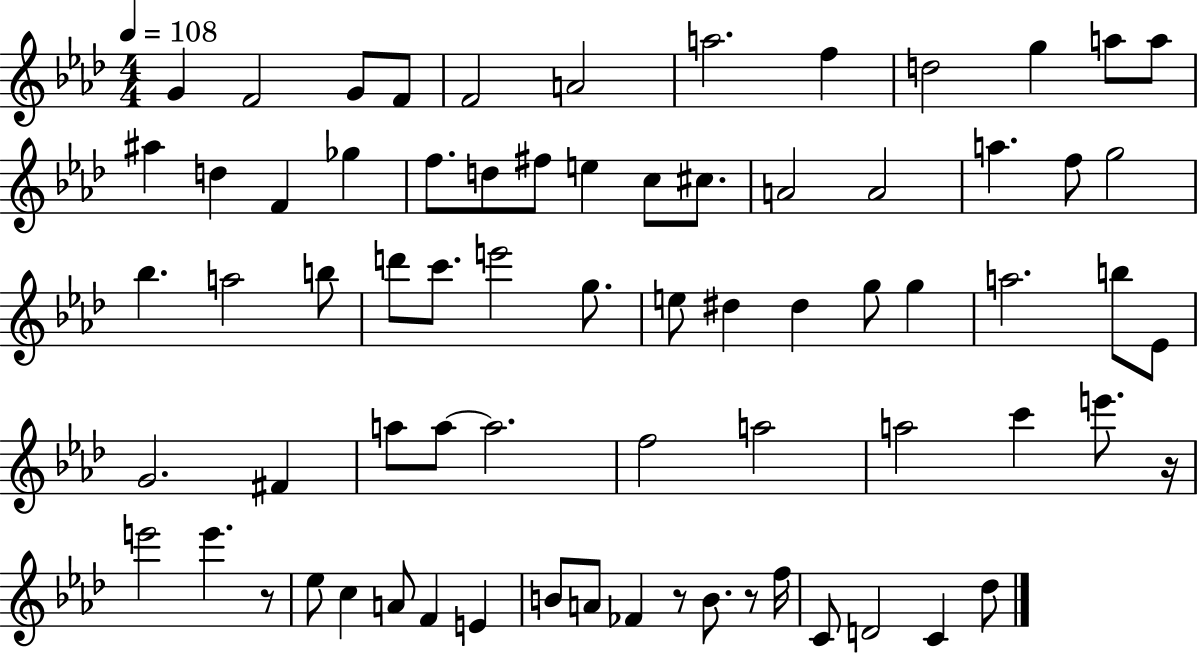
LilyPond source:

{
  \clef treble
  \numericTimeSignature
  \time 4/4
  \key aes \major
  \tempo 4 = 108
  g'4 f'2 g'8 f'8 | f'2 a'2 | a''2. f''4 | d''2 g''4 a''8 a''8 | \break ais''4 d''4 f'4 ges''4 | f''8. d''8 fis''8 e''4 c''8 cis''8. | a'2 a'2 | a''4. f''8 g''2 | \break bes''4. a''2 b''8 | d'''8 c'''8. e'''2 g''8. | e''8 dis''4 dis''4 g''8 g''4 | a''2. b''8 ees'8 | \break g'2. fis'4 | a''8 a''8~ a''2. | f''2 a''2 | a''2 c'''4 e'''8. r16 | \break e'''2 e'''4. r8 | ees''8 c''4 a'8 f'4 e'4 | b'8 a'8 fes'4 r8 b'8. r8 f''16 | c'8 d'2 c'4 des''8 | \break \bar "|."
}